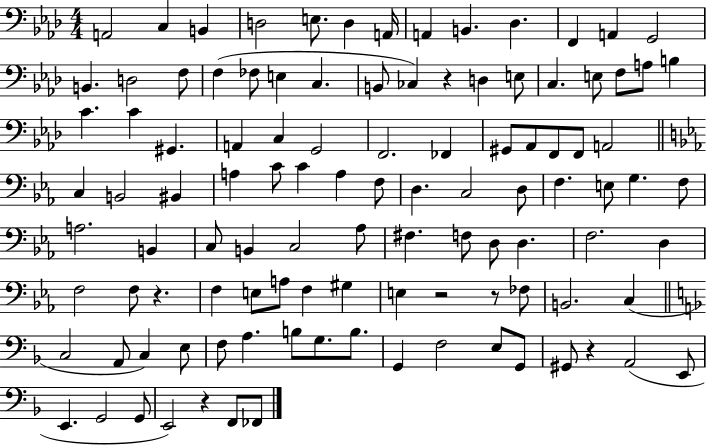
{
  \clef bass
  \numericTimeSignature
  \time 4/4
  \key aes \major
  a,2 c4 b,4 | d2 e8. d4 a,16 | a,4 b,4. des4. | f,4 a,4 g,2 | \break b,4. d2 f8 | f4( fes8 e4 c4. | b,8 ces4) r4 d4 e8 | c4. e8 f8 a8 b4 | \break c'4. c'4 gis,4. | a,4 c4 g,2 | f,2. fes,4 | gis,8 aes,8 f,8 f,8 a,2 | \break \bar "||" \break \key c \minor c4 b,2 bis,4 | a4 c'8 c'4 a4 f8 | d4. c2 d8 | f4. e8 g4. f8 | \break a2. b,4 | c8 b,4 c2 aes8 | fis4. f8 d8 d4. | f2. d4 | \break f2 f8 r4. | f4 e8 a8 f4 gis4 | e4 r2 r8 fes8 | b,2. c4( | \break \bar "||" \break \key f \major c2 a,8 c4) e8 | f8 a4. b8 g8. b8. | g,4 f2 e8 g,8 | gis,8 r4 a,2( e,8 | \break e,4. g,2 g,8 | e,2) r4 f,8 fes,8 | \bar "|."
}